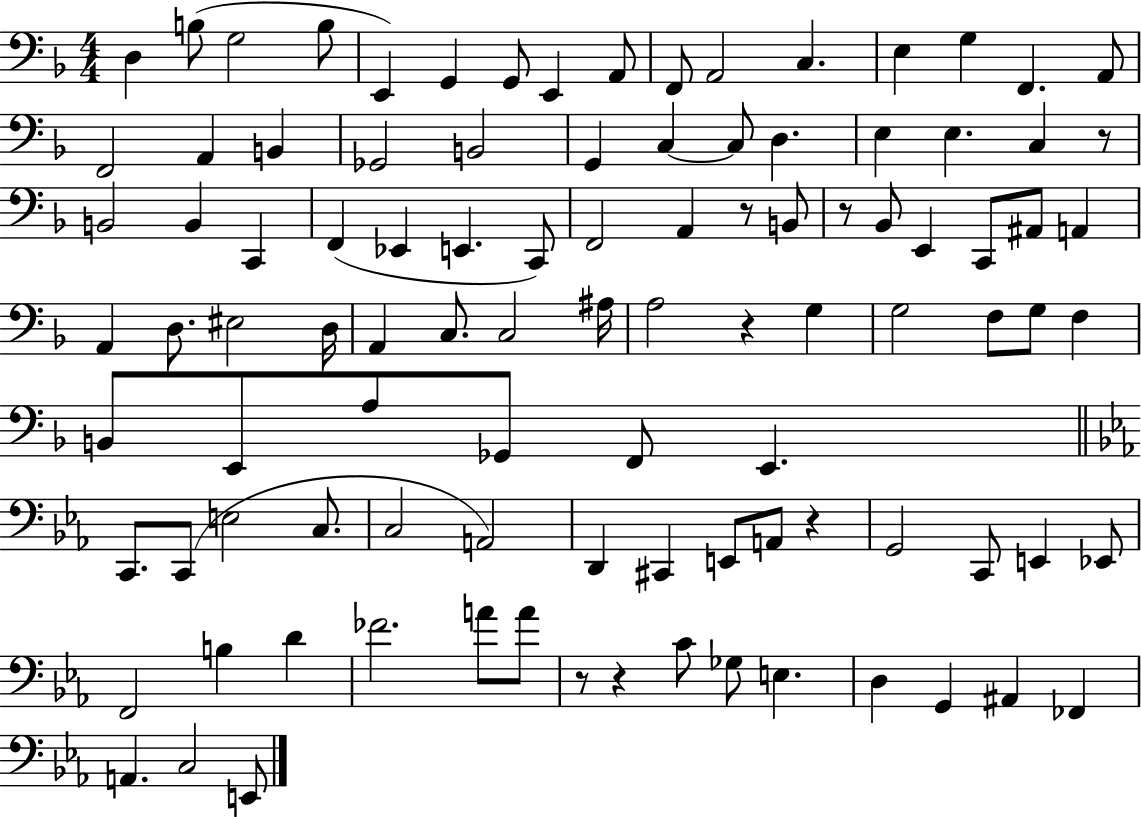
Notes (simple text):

D3/q B3/e G3/h B3/e E2/q G2/q G2/e E2/q A2/e F2/e A2/h C3/q. E3/q G3/q F2/q. A2/e F2/h A2/q B2/q Gb2/h B2/h G2/q C3/q C3/e D3/q. E3/q E3/q. C3/q R/e B2/h B2/q C2/q F2/q Eb2/q E2/q. C2/e F2/h A2/q R/e B2/e R/e Bb2/e E2/q C2/e A#2/e A2/q A2/q D3/e. E#3/h D3/s A2/q C3/e. C3/h A#3/s A3/h R/q G3/q G3/h F3/e G3/e F3/q B2/e E2/e A3/e Gb2/e F2/e E2/q. C2/e. C2/e E3/h C3/e. C3/h A2/h D2/q C#2/q E2/e A2/e R/q G2/h C2/e E2/q Eb2/e F2/h B3/q D4/q Fb4/h. A4/e A4/e R/e R/q C4/e Gb3/e E3/q. D3/q G2/q A#2/q Fb2/q A2/q. C3/h E2/e